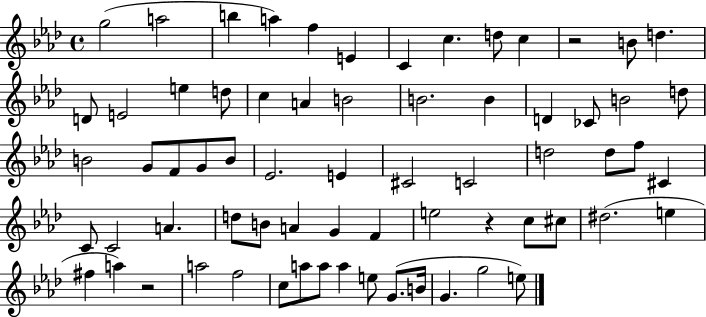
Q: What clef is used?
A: treble